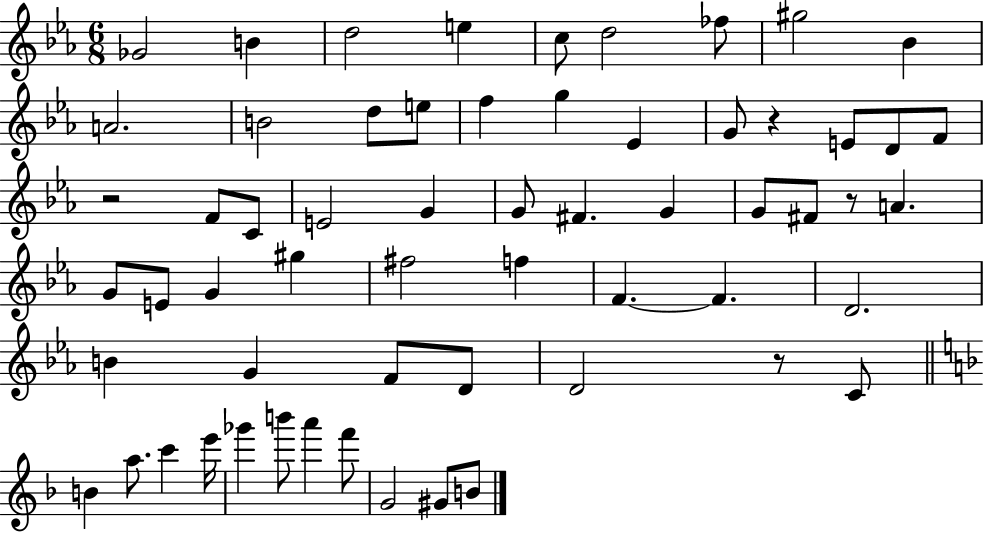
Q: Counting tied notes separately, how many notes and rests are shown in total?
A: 60